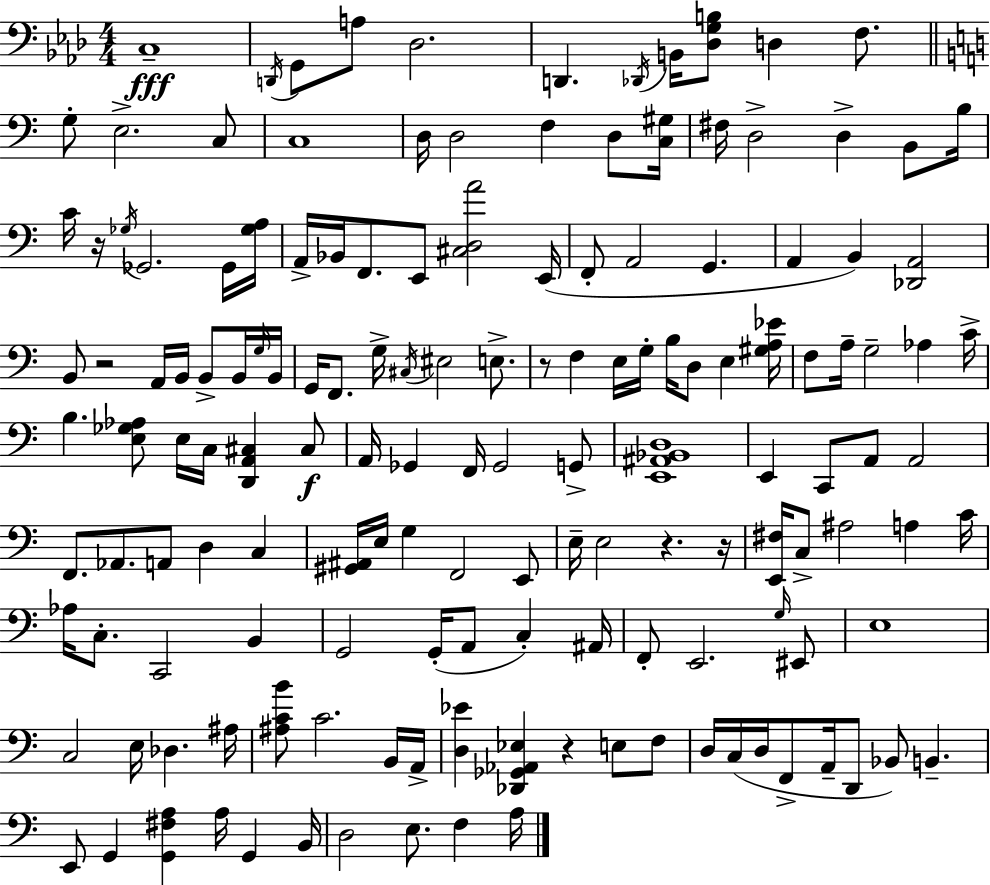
C3/w {D2/s} G2/e A3/e Db3/h. D2/q. {Db2/s} B2/s [Db3,G3,B3]/e D3/q F3/e. G3/e E3/h. C3/e C3/w D3/s D3/h F3/q D3/e [C3,G#3]/s F#3/s D3/h D3/q B2/e B3/s C4/s R/s {Gb3/s} Gb2/h. Gb2/s [Gb3,A3]/s A2/s Bb2/s F2/e. E2/e [C#3,D3,A4]/h E2/s F2/e A2/h G2/q. A2/q B2/q [Db2,A2]/h B2/e R/h A2/s B2/s B2/e B2/s {G3/s} B2/s G2/s F2/e. G3/s {C#3/s} E#3/h E3/e. R/e F3/q E3/s G3/s B3/s D3/e E3/q [G#3,A3,Eb4]/s F3/e A3/s G3/h Ab3/q C4/s B3/q. [E3,Gb3,Ab3]/e E3/s C3/s [D2,A2,C#3]/q C#3/e A2/s Gb2/q F2/s Gb2/h G2/e [E2,A#2,Bb2,D3]/w E2/q C2/e A2/e A2/h F2/e. Ab2/e. A2/e D3/q C3/q [G#2,A#2]/s E3/s G3/q F2/h E2/e E3/s E3/h R/q. R/s [E2,F#3]/s C3/e A#3/h A3/q C4/s Ab3/s C3/e. C2/h B2/q G2/h G2/s A2/e C3/q A#2/s F2/e E2/h. {G3/s} E#2/e E3/w C3/h E3/s Db3/q. A#3/s [A#3,C4,B4]/e C4/h. B2/s A2/s [D3,Eb4]/q [Db2,Gb2,Ab2,Eb3]/q R/q E3/e F3/e D3/s C3/s D3/s F2/e A2/s D2/e Bb2/e B2/q. E2/e G2/q [G2,F#3,A3]/q A3/s G2/q B2/s D3/h E3/e. F3/q A3/s